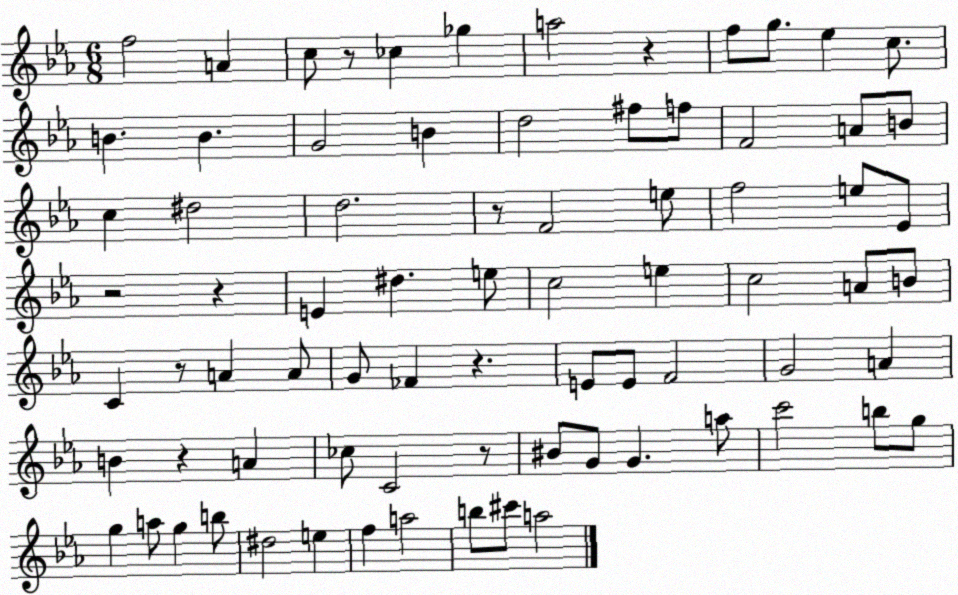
X:1
T:
M:6/8
L:1/8
K:Eb
f4 =A2 | c z _c2 _g2 | =a4 z2 | f g3/2 e2 c3/2 |
=B3 =B3 | G4 =B2 | d4 ^f =f | F4 =A =B |
c2 ^d4 | d6 | z F4 =e | f4 =e _E |
z4 z2 | =E2 ^d3 =e | c4 =e2 | c4 =A =B |
C2 z =A2 =A | G _F2 z3 | =E =E F4 | G4 =A2 |
=B2 z2 =A2 | _c =C4 z | ^B G G3 =a | c'4 =b g |
g2 =a g2 =b | ^d4 =e2 | f2 =a4 | =b ^c' =a4 |]